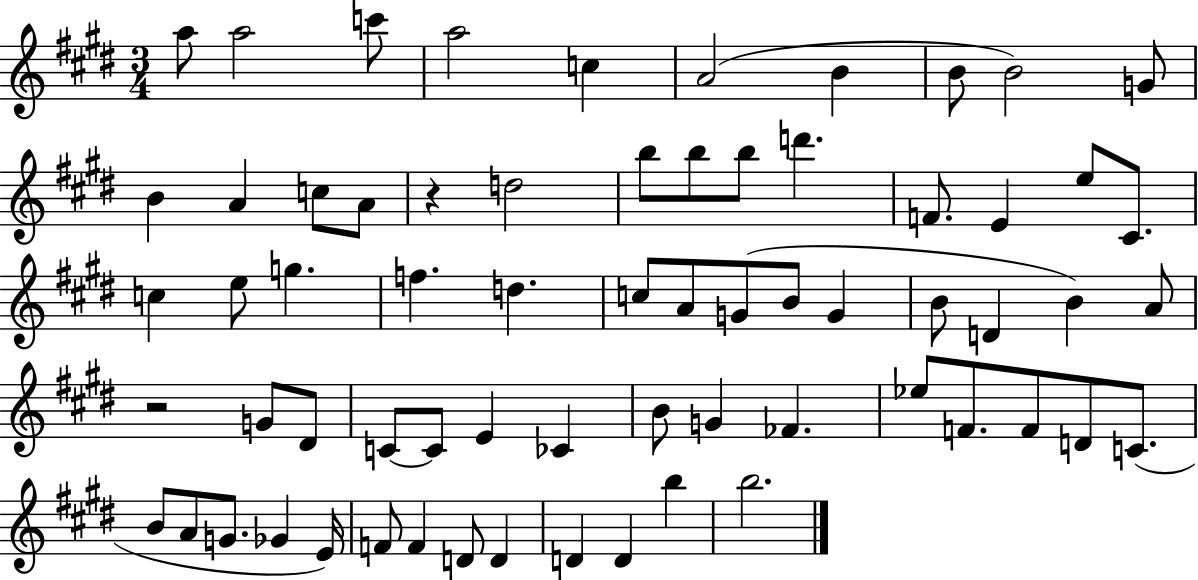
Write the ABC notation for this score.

X:1
T:
M:3/4
L:1/8
K:E
a a4 =c' | a4 =c2 | (A4 B2 | B B4) =G |
B2 A2 =c A | z2 =d4 | b b b =d'3 | =F3/2 E2 e C3/2 |
=c2 e =g3 | =f3 =d3 | =c A (=G B =G2 | B =D2 B2) A |
z4 =G D | =C- =C E2 _C2 | B =G2 _F3 | _e =F3/2 =F =D (=C3/2 |
B A =G3/2 _G2 E/2) | =F =F2 =D =D2 | =D2 =D2 b2 | b6 |]